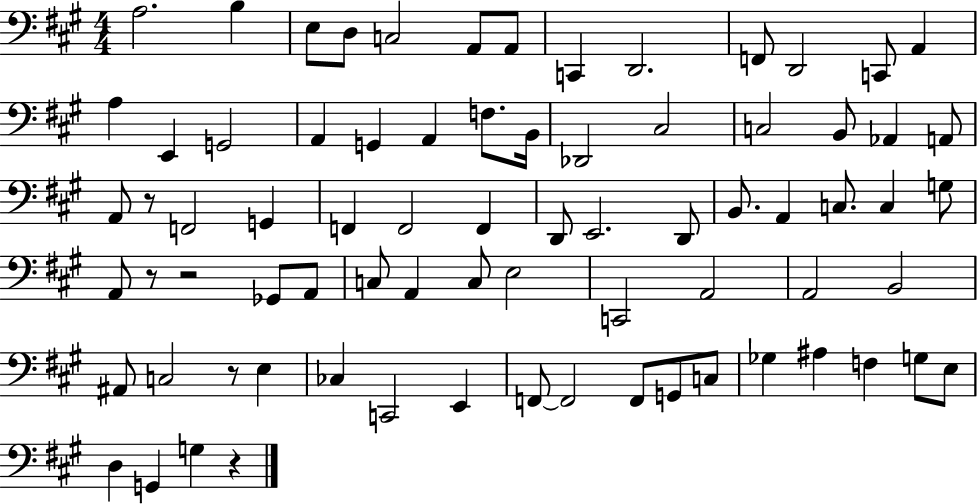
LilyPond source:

{
  \clef bass
  \numericTimeSignature
  \time 4/4
  \key a \major
  a2. b4 | e8 d8 c2 a,8 a,8 | c,4 d,2. | f,8 d,2 c,8 a,4 | \break a4 e,4 g,2 | a,4 g,4 a,4 f8. b,16 | des,2 cis2 | c2 b,8 aes,4 a,8 | \break a,8 r8 f,2 g,4 | f,4 f,2 f,4 | d,8 e,2. d,8 | b,8. a,4 c8. c4 g8 | \break a,8 r8 r2 ges,8 a,8 | c8 a,4 c8 e2 | c,2 a,2 | a,2 b,2 | \break ais,8 c2 r8 e4 | ces4 c,2 e,4 | f,8~ f,2 f,8 g,8 c8 | ges4 ais4 f4 g8 e8 | \break d4 g,4 g4 r4 | \bar "|."
}